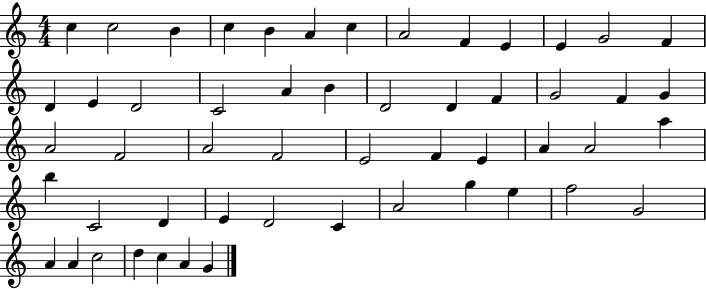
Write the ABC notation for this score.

X:1
T:
M:4/4
L:1/8
K:C
c2 c4 B2 | c2 B2 A2 c2 | A4 F2 E2 | E2 G4 F2 |
D2 E2 D4 | C4 A2 B2 | D4 D2 F2 | G4 F2 G2 |
A4 F4 | A4 F4 | E4 F2 E2 | A2 A4 a2 |
b2 C4 D2 | E2 D4 C2 | A4 g2 e2 | f4 G4 |
A2 A2 c4 | d2 c2 A2 G2 |]